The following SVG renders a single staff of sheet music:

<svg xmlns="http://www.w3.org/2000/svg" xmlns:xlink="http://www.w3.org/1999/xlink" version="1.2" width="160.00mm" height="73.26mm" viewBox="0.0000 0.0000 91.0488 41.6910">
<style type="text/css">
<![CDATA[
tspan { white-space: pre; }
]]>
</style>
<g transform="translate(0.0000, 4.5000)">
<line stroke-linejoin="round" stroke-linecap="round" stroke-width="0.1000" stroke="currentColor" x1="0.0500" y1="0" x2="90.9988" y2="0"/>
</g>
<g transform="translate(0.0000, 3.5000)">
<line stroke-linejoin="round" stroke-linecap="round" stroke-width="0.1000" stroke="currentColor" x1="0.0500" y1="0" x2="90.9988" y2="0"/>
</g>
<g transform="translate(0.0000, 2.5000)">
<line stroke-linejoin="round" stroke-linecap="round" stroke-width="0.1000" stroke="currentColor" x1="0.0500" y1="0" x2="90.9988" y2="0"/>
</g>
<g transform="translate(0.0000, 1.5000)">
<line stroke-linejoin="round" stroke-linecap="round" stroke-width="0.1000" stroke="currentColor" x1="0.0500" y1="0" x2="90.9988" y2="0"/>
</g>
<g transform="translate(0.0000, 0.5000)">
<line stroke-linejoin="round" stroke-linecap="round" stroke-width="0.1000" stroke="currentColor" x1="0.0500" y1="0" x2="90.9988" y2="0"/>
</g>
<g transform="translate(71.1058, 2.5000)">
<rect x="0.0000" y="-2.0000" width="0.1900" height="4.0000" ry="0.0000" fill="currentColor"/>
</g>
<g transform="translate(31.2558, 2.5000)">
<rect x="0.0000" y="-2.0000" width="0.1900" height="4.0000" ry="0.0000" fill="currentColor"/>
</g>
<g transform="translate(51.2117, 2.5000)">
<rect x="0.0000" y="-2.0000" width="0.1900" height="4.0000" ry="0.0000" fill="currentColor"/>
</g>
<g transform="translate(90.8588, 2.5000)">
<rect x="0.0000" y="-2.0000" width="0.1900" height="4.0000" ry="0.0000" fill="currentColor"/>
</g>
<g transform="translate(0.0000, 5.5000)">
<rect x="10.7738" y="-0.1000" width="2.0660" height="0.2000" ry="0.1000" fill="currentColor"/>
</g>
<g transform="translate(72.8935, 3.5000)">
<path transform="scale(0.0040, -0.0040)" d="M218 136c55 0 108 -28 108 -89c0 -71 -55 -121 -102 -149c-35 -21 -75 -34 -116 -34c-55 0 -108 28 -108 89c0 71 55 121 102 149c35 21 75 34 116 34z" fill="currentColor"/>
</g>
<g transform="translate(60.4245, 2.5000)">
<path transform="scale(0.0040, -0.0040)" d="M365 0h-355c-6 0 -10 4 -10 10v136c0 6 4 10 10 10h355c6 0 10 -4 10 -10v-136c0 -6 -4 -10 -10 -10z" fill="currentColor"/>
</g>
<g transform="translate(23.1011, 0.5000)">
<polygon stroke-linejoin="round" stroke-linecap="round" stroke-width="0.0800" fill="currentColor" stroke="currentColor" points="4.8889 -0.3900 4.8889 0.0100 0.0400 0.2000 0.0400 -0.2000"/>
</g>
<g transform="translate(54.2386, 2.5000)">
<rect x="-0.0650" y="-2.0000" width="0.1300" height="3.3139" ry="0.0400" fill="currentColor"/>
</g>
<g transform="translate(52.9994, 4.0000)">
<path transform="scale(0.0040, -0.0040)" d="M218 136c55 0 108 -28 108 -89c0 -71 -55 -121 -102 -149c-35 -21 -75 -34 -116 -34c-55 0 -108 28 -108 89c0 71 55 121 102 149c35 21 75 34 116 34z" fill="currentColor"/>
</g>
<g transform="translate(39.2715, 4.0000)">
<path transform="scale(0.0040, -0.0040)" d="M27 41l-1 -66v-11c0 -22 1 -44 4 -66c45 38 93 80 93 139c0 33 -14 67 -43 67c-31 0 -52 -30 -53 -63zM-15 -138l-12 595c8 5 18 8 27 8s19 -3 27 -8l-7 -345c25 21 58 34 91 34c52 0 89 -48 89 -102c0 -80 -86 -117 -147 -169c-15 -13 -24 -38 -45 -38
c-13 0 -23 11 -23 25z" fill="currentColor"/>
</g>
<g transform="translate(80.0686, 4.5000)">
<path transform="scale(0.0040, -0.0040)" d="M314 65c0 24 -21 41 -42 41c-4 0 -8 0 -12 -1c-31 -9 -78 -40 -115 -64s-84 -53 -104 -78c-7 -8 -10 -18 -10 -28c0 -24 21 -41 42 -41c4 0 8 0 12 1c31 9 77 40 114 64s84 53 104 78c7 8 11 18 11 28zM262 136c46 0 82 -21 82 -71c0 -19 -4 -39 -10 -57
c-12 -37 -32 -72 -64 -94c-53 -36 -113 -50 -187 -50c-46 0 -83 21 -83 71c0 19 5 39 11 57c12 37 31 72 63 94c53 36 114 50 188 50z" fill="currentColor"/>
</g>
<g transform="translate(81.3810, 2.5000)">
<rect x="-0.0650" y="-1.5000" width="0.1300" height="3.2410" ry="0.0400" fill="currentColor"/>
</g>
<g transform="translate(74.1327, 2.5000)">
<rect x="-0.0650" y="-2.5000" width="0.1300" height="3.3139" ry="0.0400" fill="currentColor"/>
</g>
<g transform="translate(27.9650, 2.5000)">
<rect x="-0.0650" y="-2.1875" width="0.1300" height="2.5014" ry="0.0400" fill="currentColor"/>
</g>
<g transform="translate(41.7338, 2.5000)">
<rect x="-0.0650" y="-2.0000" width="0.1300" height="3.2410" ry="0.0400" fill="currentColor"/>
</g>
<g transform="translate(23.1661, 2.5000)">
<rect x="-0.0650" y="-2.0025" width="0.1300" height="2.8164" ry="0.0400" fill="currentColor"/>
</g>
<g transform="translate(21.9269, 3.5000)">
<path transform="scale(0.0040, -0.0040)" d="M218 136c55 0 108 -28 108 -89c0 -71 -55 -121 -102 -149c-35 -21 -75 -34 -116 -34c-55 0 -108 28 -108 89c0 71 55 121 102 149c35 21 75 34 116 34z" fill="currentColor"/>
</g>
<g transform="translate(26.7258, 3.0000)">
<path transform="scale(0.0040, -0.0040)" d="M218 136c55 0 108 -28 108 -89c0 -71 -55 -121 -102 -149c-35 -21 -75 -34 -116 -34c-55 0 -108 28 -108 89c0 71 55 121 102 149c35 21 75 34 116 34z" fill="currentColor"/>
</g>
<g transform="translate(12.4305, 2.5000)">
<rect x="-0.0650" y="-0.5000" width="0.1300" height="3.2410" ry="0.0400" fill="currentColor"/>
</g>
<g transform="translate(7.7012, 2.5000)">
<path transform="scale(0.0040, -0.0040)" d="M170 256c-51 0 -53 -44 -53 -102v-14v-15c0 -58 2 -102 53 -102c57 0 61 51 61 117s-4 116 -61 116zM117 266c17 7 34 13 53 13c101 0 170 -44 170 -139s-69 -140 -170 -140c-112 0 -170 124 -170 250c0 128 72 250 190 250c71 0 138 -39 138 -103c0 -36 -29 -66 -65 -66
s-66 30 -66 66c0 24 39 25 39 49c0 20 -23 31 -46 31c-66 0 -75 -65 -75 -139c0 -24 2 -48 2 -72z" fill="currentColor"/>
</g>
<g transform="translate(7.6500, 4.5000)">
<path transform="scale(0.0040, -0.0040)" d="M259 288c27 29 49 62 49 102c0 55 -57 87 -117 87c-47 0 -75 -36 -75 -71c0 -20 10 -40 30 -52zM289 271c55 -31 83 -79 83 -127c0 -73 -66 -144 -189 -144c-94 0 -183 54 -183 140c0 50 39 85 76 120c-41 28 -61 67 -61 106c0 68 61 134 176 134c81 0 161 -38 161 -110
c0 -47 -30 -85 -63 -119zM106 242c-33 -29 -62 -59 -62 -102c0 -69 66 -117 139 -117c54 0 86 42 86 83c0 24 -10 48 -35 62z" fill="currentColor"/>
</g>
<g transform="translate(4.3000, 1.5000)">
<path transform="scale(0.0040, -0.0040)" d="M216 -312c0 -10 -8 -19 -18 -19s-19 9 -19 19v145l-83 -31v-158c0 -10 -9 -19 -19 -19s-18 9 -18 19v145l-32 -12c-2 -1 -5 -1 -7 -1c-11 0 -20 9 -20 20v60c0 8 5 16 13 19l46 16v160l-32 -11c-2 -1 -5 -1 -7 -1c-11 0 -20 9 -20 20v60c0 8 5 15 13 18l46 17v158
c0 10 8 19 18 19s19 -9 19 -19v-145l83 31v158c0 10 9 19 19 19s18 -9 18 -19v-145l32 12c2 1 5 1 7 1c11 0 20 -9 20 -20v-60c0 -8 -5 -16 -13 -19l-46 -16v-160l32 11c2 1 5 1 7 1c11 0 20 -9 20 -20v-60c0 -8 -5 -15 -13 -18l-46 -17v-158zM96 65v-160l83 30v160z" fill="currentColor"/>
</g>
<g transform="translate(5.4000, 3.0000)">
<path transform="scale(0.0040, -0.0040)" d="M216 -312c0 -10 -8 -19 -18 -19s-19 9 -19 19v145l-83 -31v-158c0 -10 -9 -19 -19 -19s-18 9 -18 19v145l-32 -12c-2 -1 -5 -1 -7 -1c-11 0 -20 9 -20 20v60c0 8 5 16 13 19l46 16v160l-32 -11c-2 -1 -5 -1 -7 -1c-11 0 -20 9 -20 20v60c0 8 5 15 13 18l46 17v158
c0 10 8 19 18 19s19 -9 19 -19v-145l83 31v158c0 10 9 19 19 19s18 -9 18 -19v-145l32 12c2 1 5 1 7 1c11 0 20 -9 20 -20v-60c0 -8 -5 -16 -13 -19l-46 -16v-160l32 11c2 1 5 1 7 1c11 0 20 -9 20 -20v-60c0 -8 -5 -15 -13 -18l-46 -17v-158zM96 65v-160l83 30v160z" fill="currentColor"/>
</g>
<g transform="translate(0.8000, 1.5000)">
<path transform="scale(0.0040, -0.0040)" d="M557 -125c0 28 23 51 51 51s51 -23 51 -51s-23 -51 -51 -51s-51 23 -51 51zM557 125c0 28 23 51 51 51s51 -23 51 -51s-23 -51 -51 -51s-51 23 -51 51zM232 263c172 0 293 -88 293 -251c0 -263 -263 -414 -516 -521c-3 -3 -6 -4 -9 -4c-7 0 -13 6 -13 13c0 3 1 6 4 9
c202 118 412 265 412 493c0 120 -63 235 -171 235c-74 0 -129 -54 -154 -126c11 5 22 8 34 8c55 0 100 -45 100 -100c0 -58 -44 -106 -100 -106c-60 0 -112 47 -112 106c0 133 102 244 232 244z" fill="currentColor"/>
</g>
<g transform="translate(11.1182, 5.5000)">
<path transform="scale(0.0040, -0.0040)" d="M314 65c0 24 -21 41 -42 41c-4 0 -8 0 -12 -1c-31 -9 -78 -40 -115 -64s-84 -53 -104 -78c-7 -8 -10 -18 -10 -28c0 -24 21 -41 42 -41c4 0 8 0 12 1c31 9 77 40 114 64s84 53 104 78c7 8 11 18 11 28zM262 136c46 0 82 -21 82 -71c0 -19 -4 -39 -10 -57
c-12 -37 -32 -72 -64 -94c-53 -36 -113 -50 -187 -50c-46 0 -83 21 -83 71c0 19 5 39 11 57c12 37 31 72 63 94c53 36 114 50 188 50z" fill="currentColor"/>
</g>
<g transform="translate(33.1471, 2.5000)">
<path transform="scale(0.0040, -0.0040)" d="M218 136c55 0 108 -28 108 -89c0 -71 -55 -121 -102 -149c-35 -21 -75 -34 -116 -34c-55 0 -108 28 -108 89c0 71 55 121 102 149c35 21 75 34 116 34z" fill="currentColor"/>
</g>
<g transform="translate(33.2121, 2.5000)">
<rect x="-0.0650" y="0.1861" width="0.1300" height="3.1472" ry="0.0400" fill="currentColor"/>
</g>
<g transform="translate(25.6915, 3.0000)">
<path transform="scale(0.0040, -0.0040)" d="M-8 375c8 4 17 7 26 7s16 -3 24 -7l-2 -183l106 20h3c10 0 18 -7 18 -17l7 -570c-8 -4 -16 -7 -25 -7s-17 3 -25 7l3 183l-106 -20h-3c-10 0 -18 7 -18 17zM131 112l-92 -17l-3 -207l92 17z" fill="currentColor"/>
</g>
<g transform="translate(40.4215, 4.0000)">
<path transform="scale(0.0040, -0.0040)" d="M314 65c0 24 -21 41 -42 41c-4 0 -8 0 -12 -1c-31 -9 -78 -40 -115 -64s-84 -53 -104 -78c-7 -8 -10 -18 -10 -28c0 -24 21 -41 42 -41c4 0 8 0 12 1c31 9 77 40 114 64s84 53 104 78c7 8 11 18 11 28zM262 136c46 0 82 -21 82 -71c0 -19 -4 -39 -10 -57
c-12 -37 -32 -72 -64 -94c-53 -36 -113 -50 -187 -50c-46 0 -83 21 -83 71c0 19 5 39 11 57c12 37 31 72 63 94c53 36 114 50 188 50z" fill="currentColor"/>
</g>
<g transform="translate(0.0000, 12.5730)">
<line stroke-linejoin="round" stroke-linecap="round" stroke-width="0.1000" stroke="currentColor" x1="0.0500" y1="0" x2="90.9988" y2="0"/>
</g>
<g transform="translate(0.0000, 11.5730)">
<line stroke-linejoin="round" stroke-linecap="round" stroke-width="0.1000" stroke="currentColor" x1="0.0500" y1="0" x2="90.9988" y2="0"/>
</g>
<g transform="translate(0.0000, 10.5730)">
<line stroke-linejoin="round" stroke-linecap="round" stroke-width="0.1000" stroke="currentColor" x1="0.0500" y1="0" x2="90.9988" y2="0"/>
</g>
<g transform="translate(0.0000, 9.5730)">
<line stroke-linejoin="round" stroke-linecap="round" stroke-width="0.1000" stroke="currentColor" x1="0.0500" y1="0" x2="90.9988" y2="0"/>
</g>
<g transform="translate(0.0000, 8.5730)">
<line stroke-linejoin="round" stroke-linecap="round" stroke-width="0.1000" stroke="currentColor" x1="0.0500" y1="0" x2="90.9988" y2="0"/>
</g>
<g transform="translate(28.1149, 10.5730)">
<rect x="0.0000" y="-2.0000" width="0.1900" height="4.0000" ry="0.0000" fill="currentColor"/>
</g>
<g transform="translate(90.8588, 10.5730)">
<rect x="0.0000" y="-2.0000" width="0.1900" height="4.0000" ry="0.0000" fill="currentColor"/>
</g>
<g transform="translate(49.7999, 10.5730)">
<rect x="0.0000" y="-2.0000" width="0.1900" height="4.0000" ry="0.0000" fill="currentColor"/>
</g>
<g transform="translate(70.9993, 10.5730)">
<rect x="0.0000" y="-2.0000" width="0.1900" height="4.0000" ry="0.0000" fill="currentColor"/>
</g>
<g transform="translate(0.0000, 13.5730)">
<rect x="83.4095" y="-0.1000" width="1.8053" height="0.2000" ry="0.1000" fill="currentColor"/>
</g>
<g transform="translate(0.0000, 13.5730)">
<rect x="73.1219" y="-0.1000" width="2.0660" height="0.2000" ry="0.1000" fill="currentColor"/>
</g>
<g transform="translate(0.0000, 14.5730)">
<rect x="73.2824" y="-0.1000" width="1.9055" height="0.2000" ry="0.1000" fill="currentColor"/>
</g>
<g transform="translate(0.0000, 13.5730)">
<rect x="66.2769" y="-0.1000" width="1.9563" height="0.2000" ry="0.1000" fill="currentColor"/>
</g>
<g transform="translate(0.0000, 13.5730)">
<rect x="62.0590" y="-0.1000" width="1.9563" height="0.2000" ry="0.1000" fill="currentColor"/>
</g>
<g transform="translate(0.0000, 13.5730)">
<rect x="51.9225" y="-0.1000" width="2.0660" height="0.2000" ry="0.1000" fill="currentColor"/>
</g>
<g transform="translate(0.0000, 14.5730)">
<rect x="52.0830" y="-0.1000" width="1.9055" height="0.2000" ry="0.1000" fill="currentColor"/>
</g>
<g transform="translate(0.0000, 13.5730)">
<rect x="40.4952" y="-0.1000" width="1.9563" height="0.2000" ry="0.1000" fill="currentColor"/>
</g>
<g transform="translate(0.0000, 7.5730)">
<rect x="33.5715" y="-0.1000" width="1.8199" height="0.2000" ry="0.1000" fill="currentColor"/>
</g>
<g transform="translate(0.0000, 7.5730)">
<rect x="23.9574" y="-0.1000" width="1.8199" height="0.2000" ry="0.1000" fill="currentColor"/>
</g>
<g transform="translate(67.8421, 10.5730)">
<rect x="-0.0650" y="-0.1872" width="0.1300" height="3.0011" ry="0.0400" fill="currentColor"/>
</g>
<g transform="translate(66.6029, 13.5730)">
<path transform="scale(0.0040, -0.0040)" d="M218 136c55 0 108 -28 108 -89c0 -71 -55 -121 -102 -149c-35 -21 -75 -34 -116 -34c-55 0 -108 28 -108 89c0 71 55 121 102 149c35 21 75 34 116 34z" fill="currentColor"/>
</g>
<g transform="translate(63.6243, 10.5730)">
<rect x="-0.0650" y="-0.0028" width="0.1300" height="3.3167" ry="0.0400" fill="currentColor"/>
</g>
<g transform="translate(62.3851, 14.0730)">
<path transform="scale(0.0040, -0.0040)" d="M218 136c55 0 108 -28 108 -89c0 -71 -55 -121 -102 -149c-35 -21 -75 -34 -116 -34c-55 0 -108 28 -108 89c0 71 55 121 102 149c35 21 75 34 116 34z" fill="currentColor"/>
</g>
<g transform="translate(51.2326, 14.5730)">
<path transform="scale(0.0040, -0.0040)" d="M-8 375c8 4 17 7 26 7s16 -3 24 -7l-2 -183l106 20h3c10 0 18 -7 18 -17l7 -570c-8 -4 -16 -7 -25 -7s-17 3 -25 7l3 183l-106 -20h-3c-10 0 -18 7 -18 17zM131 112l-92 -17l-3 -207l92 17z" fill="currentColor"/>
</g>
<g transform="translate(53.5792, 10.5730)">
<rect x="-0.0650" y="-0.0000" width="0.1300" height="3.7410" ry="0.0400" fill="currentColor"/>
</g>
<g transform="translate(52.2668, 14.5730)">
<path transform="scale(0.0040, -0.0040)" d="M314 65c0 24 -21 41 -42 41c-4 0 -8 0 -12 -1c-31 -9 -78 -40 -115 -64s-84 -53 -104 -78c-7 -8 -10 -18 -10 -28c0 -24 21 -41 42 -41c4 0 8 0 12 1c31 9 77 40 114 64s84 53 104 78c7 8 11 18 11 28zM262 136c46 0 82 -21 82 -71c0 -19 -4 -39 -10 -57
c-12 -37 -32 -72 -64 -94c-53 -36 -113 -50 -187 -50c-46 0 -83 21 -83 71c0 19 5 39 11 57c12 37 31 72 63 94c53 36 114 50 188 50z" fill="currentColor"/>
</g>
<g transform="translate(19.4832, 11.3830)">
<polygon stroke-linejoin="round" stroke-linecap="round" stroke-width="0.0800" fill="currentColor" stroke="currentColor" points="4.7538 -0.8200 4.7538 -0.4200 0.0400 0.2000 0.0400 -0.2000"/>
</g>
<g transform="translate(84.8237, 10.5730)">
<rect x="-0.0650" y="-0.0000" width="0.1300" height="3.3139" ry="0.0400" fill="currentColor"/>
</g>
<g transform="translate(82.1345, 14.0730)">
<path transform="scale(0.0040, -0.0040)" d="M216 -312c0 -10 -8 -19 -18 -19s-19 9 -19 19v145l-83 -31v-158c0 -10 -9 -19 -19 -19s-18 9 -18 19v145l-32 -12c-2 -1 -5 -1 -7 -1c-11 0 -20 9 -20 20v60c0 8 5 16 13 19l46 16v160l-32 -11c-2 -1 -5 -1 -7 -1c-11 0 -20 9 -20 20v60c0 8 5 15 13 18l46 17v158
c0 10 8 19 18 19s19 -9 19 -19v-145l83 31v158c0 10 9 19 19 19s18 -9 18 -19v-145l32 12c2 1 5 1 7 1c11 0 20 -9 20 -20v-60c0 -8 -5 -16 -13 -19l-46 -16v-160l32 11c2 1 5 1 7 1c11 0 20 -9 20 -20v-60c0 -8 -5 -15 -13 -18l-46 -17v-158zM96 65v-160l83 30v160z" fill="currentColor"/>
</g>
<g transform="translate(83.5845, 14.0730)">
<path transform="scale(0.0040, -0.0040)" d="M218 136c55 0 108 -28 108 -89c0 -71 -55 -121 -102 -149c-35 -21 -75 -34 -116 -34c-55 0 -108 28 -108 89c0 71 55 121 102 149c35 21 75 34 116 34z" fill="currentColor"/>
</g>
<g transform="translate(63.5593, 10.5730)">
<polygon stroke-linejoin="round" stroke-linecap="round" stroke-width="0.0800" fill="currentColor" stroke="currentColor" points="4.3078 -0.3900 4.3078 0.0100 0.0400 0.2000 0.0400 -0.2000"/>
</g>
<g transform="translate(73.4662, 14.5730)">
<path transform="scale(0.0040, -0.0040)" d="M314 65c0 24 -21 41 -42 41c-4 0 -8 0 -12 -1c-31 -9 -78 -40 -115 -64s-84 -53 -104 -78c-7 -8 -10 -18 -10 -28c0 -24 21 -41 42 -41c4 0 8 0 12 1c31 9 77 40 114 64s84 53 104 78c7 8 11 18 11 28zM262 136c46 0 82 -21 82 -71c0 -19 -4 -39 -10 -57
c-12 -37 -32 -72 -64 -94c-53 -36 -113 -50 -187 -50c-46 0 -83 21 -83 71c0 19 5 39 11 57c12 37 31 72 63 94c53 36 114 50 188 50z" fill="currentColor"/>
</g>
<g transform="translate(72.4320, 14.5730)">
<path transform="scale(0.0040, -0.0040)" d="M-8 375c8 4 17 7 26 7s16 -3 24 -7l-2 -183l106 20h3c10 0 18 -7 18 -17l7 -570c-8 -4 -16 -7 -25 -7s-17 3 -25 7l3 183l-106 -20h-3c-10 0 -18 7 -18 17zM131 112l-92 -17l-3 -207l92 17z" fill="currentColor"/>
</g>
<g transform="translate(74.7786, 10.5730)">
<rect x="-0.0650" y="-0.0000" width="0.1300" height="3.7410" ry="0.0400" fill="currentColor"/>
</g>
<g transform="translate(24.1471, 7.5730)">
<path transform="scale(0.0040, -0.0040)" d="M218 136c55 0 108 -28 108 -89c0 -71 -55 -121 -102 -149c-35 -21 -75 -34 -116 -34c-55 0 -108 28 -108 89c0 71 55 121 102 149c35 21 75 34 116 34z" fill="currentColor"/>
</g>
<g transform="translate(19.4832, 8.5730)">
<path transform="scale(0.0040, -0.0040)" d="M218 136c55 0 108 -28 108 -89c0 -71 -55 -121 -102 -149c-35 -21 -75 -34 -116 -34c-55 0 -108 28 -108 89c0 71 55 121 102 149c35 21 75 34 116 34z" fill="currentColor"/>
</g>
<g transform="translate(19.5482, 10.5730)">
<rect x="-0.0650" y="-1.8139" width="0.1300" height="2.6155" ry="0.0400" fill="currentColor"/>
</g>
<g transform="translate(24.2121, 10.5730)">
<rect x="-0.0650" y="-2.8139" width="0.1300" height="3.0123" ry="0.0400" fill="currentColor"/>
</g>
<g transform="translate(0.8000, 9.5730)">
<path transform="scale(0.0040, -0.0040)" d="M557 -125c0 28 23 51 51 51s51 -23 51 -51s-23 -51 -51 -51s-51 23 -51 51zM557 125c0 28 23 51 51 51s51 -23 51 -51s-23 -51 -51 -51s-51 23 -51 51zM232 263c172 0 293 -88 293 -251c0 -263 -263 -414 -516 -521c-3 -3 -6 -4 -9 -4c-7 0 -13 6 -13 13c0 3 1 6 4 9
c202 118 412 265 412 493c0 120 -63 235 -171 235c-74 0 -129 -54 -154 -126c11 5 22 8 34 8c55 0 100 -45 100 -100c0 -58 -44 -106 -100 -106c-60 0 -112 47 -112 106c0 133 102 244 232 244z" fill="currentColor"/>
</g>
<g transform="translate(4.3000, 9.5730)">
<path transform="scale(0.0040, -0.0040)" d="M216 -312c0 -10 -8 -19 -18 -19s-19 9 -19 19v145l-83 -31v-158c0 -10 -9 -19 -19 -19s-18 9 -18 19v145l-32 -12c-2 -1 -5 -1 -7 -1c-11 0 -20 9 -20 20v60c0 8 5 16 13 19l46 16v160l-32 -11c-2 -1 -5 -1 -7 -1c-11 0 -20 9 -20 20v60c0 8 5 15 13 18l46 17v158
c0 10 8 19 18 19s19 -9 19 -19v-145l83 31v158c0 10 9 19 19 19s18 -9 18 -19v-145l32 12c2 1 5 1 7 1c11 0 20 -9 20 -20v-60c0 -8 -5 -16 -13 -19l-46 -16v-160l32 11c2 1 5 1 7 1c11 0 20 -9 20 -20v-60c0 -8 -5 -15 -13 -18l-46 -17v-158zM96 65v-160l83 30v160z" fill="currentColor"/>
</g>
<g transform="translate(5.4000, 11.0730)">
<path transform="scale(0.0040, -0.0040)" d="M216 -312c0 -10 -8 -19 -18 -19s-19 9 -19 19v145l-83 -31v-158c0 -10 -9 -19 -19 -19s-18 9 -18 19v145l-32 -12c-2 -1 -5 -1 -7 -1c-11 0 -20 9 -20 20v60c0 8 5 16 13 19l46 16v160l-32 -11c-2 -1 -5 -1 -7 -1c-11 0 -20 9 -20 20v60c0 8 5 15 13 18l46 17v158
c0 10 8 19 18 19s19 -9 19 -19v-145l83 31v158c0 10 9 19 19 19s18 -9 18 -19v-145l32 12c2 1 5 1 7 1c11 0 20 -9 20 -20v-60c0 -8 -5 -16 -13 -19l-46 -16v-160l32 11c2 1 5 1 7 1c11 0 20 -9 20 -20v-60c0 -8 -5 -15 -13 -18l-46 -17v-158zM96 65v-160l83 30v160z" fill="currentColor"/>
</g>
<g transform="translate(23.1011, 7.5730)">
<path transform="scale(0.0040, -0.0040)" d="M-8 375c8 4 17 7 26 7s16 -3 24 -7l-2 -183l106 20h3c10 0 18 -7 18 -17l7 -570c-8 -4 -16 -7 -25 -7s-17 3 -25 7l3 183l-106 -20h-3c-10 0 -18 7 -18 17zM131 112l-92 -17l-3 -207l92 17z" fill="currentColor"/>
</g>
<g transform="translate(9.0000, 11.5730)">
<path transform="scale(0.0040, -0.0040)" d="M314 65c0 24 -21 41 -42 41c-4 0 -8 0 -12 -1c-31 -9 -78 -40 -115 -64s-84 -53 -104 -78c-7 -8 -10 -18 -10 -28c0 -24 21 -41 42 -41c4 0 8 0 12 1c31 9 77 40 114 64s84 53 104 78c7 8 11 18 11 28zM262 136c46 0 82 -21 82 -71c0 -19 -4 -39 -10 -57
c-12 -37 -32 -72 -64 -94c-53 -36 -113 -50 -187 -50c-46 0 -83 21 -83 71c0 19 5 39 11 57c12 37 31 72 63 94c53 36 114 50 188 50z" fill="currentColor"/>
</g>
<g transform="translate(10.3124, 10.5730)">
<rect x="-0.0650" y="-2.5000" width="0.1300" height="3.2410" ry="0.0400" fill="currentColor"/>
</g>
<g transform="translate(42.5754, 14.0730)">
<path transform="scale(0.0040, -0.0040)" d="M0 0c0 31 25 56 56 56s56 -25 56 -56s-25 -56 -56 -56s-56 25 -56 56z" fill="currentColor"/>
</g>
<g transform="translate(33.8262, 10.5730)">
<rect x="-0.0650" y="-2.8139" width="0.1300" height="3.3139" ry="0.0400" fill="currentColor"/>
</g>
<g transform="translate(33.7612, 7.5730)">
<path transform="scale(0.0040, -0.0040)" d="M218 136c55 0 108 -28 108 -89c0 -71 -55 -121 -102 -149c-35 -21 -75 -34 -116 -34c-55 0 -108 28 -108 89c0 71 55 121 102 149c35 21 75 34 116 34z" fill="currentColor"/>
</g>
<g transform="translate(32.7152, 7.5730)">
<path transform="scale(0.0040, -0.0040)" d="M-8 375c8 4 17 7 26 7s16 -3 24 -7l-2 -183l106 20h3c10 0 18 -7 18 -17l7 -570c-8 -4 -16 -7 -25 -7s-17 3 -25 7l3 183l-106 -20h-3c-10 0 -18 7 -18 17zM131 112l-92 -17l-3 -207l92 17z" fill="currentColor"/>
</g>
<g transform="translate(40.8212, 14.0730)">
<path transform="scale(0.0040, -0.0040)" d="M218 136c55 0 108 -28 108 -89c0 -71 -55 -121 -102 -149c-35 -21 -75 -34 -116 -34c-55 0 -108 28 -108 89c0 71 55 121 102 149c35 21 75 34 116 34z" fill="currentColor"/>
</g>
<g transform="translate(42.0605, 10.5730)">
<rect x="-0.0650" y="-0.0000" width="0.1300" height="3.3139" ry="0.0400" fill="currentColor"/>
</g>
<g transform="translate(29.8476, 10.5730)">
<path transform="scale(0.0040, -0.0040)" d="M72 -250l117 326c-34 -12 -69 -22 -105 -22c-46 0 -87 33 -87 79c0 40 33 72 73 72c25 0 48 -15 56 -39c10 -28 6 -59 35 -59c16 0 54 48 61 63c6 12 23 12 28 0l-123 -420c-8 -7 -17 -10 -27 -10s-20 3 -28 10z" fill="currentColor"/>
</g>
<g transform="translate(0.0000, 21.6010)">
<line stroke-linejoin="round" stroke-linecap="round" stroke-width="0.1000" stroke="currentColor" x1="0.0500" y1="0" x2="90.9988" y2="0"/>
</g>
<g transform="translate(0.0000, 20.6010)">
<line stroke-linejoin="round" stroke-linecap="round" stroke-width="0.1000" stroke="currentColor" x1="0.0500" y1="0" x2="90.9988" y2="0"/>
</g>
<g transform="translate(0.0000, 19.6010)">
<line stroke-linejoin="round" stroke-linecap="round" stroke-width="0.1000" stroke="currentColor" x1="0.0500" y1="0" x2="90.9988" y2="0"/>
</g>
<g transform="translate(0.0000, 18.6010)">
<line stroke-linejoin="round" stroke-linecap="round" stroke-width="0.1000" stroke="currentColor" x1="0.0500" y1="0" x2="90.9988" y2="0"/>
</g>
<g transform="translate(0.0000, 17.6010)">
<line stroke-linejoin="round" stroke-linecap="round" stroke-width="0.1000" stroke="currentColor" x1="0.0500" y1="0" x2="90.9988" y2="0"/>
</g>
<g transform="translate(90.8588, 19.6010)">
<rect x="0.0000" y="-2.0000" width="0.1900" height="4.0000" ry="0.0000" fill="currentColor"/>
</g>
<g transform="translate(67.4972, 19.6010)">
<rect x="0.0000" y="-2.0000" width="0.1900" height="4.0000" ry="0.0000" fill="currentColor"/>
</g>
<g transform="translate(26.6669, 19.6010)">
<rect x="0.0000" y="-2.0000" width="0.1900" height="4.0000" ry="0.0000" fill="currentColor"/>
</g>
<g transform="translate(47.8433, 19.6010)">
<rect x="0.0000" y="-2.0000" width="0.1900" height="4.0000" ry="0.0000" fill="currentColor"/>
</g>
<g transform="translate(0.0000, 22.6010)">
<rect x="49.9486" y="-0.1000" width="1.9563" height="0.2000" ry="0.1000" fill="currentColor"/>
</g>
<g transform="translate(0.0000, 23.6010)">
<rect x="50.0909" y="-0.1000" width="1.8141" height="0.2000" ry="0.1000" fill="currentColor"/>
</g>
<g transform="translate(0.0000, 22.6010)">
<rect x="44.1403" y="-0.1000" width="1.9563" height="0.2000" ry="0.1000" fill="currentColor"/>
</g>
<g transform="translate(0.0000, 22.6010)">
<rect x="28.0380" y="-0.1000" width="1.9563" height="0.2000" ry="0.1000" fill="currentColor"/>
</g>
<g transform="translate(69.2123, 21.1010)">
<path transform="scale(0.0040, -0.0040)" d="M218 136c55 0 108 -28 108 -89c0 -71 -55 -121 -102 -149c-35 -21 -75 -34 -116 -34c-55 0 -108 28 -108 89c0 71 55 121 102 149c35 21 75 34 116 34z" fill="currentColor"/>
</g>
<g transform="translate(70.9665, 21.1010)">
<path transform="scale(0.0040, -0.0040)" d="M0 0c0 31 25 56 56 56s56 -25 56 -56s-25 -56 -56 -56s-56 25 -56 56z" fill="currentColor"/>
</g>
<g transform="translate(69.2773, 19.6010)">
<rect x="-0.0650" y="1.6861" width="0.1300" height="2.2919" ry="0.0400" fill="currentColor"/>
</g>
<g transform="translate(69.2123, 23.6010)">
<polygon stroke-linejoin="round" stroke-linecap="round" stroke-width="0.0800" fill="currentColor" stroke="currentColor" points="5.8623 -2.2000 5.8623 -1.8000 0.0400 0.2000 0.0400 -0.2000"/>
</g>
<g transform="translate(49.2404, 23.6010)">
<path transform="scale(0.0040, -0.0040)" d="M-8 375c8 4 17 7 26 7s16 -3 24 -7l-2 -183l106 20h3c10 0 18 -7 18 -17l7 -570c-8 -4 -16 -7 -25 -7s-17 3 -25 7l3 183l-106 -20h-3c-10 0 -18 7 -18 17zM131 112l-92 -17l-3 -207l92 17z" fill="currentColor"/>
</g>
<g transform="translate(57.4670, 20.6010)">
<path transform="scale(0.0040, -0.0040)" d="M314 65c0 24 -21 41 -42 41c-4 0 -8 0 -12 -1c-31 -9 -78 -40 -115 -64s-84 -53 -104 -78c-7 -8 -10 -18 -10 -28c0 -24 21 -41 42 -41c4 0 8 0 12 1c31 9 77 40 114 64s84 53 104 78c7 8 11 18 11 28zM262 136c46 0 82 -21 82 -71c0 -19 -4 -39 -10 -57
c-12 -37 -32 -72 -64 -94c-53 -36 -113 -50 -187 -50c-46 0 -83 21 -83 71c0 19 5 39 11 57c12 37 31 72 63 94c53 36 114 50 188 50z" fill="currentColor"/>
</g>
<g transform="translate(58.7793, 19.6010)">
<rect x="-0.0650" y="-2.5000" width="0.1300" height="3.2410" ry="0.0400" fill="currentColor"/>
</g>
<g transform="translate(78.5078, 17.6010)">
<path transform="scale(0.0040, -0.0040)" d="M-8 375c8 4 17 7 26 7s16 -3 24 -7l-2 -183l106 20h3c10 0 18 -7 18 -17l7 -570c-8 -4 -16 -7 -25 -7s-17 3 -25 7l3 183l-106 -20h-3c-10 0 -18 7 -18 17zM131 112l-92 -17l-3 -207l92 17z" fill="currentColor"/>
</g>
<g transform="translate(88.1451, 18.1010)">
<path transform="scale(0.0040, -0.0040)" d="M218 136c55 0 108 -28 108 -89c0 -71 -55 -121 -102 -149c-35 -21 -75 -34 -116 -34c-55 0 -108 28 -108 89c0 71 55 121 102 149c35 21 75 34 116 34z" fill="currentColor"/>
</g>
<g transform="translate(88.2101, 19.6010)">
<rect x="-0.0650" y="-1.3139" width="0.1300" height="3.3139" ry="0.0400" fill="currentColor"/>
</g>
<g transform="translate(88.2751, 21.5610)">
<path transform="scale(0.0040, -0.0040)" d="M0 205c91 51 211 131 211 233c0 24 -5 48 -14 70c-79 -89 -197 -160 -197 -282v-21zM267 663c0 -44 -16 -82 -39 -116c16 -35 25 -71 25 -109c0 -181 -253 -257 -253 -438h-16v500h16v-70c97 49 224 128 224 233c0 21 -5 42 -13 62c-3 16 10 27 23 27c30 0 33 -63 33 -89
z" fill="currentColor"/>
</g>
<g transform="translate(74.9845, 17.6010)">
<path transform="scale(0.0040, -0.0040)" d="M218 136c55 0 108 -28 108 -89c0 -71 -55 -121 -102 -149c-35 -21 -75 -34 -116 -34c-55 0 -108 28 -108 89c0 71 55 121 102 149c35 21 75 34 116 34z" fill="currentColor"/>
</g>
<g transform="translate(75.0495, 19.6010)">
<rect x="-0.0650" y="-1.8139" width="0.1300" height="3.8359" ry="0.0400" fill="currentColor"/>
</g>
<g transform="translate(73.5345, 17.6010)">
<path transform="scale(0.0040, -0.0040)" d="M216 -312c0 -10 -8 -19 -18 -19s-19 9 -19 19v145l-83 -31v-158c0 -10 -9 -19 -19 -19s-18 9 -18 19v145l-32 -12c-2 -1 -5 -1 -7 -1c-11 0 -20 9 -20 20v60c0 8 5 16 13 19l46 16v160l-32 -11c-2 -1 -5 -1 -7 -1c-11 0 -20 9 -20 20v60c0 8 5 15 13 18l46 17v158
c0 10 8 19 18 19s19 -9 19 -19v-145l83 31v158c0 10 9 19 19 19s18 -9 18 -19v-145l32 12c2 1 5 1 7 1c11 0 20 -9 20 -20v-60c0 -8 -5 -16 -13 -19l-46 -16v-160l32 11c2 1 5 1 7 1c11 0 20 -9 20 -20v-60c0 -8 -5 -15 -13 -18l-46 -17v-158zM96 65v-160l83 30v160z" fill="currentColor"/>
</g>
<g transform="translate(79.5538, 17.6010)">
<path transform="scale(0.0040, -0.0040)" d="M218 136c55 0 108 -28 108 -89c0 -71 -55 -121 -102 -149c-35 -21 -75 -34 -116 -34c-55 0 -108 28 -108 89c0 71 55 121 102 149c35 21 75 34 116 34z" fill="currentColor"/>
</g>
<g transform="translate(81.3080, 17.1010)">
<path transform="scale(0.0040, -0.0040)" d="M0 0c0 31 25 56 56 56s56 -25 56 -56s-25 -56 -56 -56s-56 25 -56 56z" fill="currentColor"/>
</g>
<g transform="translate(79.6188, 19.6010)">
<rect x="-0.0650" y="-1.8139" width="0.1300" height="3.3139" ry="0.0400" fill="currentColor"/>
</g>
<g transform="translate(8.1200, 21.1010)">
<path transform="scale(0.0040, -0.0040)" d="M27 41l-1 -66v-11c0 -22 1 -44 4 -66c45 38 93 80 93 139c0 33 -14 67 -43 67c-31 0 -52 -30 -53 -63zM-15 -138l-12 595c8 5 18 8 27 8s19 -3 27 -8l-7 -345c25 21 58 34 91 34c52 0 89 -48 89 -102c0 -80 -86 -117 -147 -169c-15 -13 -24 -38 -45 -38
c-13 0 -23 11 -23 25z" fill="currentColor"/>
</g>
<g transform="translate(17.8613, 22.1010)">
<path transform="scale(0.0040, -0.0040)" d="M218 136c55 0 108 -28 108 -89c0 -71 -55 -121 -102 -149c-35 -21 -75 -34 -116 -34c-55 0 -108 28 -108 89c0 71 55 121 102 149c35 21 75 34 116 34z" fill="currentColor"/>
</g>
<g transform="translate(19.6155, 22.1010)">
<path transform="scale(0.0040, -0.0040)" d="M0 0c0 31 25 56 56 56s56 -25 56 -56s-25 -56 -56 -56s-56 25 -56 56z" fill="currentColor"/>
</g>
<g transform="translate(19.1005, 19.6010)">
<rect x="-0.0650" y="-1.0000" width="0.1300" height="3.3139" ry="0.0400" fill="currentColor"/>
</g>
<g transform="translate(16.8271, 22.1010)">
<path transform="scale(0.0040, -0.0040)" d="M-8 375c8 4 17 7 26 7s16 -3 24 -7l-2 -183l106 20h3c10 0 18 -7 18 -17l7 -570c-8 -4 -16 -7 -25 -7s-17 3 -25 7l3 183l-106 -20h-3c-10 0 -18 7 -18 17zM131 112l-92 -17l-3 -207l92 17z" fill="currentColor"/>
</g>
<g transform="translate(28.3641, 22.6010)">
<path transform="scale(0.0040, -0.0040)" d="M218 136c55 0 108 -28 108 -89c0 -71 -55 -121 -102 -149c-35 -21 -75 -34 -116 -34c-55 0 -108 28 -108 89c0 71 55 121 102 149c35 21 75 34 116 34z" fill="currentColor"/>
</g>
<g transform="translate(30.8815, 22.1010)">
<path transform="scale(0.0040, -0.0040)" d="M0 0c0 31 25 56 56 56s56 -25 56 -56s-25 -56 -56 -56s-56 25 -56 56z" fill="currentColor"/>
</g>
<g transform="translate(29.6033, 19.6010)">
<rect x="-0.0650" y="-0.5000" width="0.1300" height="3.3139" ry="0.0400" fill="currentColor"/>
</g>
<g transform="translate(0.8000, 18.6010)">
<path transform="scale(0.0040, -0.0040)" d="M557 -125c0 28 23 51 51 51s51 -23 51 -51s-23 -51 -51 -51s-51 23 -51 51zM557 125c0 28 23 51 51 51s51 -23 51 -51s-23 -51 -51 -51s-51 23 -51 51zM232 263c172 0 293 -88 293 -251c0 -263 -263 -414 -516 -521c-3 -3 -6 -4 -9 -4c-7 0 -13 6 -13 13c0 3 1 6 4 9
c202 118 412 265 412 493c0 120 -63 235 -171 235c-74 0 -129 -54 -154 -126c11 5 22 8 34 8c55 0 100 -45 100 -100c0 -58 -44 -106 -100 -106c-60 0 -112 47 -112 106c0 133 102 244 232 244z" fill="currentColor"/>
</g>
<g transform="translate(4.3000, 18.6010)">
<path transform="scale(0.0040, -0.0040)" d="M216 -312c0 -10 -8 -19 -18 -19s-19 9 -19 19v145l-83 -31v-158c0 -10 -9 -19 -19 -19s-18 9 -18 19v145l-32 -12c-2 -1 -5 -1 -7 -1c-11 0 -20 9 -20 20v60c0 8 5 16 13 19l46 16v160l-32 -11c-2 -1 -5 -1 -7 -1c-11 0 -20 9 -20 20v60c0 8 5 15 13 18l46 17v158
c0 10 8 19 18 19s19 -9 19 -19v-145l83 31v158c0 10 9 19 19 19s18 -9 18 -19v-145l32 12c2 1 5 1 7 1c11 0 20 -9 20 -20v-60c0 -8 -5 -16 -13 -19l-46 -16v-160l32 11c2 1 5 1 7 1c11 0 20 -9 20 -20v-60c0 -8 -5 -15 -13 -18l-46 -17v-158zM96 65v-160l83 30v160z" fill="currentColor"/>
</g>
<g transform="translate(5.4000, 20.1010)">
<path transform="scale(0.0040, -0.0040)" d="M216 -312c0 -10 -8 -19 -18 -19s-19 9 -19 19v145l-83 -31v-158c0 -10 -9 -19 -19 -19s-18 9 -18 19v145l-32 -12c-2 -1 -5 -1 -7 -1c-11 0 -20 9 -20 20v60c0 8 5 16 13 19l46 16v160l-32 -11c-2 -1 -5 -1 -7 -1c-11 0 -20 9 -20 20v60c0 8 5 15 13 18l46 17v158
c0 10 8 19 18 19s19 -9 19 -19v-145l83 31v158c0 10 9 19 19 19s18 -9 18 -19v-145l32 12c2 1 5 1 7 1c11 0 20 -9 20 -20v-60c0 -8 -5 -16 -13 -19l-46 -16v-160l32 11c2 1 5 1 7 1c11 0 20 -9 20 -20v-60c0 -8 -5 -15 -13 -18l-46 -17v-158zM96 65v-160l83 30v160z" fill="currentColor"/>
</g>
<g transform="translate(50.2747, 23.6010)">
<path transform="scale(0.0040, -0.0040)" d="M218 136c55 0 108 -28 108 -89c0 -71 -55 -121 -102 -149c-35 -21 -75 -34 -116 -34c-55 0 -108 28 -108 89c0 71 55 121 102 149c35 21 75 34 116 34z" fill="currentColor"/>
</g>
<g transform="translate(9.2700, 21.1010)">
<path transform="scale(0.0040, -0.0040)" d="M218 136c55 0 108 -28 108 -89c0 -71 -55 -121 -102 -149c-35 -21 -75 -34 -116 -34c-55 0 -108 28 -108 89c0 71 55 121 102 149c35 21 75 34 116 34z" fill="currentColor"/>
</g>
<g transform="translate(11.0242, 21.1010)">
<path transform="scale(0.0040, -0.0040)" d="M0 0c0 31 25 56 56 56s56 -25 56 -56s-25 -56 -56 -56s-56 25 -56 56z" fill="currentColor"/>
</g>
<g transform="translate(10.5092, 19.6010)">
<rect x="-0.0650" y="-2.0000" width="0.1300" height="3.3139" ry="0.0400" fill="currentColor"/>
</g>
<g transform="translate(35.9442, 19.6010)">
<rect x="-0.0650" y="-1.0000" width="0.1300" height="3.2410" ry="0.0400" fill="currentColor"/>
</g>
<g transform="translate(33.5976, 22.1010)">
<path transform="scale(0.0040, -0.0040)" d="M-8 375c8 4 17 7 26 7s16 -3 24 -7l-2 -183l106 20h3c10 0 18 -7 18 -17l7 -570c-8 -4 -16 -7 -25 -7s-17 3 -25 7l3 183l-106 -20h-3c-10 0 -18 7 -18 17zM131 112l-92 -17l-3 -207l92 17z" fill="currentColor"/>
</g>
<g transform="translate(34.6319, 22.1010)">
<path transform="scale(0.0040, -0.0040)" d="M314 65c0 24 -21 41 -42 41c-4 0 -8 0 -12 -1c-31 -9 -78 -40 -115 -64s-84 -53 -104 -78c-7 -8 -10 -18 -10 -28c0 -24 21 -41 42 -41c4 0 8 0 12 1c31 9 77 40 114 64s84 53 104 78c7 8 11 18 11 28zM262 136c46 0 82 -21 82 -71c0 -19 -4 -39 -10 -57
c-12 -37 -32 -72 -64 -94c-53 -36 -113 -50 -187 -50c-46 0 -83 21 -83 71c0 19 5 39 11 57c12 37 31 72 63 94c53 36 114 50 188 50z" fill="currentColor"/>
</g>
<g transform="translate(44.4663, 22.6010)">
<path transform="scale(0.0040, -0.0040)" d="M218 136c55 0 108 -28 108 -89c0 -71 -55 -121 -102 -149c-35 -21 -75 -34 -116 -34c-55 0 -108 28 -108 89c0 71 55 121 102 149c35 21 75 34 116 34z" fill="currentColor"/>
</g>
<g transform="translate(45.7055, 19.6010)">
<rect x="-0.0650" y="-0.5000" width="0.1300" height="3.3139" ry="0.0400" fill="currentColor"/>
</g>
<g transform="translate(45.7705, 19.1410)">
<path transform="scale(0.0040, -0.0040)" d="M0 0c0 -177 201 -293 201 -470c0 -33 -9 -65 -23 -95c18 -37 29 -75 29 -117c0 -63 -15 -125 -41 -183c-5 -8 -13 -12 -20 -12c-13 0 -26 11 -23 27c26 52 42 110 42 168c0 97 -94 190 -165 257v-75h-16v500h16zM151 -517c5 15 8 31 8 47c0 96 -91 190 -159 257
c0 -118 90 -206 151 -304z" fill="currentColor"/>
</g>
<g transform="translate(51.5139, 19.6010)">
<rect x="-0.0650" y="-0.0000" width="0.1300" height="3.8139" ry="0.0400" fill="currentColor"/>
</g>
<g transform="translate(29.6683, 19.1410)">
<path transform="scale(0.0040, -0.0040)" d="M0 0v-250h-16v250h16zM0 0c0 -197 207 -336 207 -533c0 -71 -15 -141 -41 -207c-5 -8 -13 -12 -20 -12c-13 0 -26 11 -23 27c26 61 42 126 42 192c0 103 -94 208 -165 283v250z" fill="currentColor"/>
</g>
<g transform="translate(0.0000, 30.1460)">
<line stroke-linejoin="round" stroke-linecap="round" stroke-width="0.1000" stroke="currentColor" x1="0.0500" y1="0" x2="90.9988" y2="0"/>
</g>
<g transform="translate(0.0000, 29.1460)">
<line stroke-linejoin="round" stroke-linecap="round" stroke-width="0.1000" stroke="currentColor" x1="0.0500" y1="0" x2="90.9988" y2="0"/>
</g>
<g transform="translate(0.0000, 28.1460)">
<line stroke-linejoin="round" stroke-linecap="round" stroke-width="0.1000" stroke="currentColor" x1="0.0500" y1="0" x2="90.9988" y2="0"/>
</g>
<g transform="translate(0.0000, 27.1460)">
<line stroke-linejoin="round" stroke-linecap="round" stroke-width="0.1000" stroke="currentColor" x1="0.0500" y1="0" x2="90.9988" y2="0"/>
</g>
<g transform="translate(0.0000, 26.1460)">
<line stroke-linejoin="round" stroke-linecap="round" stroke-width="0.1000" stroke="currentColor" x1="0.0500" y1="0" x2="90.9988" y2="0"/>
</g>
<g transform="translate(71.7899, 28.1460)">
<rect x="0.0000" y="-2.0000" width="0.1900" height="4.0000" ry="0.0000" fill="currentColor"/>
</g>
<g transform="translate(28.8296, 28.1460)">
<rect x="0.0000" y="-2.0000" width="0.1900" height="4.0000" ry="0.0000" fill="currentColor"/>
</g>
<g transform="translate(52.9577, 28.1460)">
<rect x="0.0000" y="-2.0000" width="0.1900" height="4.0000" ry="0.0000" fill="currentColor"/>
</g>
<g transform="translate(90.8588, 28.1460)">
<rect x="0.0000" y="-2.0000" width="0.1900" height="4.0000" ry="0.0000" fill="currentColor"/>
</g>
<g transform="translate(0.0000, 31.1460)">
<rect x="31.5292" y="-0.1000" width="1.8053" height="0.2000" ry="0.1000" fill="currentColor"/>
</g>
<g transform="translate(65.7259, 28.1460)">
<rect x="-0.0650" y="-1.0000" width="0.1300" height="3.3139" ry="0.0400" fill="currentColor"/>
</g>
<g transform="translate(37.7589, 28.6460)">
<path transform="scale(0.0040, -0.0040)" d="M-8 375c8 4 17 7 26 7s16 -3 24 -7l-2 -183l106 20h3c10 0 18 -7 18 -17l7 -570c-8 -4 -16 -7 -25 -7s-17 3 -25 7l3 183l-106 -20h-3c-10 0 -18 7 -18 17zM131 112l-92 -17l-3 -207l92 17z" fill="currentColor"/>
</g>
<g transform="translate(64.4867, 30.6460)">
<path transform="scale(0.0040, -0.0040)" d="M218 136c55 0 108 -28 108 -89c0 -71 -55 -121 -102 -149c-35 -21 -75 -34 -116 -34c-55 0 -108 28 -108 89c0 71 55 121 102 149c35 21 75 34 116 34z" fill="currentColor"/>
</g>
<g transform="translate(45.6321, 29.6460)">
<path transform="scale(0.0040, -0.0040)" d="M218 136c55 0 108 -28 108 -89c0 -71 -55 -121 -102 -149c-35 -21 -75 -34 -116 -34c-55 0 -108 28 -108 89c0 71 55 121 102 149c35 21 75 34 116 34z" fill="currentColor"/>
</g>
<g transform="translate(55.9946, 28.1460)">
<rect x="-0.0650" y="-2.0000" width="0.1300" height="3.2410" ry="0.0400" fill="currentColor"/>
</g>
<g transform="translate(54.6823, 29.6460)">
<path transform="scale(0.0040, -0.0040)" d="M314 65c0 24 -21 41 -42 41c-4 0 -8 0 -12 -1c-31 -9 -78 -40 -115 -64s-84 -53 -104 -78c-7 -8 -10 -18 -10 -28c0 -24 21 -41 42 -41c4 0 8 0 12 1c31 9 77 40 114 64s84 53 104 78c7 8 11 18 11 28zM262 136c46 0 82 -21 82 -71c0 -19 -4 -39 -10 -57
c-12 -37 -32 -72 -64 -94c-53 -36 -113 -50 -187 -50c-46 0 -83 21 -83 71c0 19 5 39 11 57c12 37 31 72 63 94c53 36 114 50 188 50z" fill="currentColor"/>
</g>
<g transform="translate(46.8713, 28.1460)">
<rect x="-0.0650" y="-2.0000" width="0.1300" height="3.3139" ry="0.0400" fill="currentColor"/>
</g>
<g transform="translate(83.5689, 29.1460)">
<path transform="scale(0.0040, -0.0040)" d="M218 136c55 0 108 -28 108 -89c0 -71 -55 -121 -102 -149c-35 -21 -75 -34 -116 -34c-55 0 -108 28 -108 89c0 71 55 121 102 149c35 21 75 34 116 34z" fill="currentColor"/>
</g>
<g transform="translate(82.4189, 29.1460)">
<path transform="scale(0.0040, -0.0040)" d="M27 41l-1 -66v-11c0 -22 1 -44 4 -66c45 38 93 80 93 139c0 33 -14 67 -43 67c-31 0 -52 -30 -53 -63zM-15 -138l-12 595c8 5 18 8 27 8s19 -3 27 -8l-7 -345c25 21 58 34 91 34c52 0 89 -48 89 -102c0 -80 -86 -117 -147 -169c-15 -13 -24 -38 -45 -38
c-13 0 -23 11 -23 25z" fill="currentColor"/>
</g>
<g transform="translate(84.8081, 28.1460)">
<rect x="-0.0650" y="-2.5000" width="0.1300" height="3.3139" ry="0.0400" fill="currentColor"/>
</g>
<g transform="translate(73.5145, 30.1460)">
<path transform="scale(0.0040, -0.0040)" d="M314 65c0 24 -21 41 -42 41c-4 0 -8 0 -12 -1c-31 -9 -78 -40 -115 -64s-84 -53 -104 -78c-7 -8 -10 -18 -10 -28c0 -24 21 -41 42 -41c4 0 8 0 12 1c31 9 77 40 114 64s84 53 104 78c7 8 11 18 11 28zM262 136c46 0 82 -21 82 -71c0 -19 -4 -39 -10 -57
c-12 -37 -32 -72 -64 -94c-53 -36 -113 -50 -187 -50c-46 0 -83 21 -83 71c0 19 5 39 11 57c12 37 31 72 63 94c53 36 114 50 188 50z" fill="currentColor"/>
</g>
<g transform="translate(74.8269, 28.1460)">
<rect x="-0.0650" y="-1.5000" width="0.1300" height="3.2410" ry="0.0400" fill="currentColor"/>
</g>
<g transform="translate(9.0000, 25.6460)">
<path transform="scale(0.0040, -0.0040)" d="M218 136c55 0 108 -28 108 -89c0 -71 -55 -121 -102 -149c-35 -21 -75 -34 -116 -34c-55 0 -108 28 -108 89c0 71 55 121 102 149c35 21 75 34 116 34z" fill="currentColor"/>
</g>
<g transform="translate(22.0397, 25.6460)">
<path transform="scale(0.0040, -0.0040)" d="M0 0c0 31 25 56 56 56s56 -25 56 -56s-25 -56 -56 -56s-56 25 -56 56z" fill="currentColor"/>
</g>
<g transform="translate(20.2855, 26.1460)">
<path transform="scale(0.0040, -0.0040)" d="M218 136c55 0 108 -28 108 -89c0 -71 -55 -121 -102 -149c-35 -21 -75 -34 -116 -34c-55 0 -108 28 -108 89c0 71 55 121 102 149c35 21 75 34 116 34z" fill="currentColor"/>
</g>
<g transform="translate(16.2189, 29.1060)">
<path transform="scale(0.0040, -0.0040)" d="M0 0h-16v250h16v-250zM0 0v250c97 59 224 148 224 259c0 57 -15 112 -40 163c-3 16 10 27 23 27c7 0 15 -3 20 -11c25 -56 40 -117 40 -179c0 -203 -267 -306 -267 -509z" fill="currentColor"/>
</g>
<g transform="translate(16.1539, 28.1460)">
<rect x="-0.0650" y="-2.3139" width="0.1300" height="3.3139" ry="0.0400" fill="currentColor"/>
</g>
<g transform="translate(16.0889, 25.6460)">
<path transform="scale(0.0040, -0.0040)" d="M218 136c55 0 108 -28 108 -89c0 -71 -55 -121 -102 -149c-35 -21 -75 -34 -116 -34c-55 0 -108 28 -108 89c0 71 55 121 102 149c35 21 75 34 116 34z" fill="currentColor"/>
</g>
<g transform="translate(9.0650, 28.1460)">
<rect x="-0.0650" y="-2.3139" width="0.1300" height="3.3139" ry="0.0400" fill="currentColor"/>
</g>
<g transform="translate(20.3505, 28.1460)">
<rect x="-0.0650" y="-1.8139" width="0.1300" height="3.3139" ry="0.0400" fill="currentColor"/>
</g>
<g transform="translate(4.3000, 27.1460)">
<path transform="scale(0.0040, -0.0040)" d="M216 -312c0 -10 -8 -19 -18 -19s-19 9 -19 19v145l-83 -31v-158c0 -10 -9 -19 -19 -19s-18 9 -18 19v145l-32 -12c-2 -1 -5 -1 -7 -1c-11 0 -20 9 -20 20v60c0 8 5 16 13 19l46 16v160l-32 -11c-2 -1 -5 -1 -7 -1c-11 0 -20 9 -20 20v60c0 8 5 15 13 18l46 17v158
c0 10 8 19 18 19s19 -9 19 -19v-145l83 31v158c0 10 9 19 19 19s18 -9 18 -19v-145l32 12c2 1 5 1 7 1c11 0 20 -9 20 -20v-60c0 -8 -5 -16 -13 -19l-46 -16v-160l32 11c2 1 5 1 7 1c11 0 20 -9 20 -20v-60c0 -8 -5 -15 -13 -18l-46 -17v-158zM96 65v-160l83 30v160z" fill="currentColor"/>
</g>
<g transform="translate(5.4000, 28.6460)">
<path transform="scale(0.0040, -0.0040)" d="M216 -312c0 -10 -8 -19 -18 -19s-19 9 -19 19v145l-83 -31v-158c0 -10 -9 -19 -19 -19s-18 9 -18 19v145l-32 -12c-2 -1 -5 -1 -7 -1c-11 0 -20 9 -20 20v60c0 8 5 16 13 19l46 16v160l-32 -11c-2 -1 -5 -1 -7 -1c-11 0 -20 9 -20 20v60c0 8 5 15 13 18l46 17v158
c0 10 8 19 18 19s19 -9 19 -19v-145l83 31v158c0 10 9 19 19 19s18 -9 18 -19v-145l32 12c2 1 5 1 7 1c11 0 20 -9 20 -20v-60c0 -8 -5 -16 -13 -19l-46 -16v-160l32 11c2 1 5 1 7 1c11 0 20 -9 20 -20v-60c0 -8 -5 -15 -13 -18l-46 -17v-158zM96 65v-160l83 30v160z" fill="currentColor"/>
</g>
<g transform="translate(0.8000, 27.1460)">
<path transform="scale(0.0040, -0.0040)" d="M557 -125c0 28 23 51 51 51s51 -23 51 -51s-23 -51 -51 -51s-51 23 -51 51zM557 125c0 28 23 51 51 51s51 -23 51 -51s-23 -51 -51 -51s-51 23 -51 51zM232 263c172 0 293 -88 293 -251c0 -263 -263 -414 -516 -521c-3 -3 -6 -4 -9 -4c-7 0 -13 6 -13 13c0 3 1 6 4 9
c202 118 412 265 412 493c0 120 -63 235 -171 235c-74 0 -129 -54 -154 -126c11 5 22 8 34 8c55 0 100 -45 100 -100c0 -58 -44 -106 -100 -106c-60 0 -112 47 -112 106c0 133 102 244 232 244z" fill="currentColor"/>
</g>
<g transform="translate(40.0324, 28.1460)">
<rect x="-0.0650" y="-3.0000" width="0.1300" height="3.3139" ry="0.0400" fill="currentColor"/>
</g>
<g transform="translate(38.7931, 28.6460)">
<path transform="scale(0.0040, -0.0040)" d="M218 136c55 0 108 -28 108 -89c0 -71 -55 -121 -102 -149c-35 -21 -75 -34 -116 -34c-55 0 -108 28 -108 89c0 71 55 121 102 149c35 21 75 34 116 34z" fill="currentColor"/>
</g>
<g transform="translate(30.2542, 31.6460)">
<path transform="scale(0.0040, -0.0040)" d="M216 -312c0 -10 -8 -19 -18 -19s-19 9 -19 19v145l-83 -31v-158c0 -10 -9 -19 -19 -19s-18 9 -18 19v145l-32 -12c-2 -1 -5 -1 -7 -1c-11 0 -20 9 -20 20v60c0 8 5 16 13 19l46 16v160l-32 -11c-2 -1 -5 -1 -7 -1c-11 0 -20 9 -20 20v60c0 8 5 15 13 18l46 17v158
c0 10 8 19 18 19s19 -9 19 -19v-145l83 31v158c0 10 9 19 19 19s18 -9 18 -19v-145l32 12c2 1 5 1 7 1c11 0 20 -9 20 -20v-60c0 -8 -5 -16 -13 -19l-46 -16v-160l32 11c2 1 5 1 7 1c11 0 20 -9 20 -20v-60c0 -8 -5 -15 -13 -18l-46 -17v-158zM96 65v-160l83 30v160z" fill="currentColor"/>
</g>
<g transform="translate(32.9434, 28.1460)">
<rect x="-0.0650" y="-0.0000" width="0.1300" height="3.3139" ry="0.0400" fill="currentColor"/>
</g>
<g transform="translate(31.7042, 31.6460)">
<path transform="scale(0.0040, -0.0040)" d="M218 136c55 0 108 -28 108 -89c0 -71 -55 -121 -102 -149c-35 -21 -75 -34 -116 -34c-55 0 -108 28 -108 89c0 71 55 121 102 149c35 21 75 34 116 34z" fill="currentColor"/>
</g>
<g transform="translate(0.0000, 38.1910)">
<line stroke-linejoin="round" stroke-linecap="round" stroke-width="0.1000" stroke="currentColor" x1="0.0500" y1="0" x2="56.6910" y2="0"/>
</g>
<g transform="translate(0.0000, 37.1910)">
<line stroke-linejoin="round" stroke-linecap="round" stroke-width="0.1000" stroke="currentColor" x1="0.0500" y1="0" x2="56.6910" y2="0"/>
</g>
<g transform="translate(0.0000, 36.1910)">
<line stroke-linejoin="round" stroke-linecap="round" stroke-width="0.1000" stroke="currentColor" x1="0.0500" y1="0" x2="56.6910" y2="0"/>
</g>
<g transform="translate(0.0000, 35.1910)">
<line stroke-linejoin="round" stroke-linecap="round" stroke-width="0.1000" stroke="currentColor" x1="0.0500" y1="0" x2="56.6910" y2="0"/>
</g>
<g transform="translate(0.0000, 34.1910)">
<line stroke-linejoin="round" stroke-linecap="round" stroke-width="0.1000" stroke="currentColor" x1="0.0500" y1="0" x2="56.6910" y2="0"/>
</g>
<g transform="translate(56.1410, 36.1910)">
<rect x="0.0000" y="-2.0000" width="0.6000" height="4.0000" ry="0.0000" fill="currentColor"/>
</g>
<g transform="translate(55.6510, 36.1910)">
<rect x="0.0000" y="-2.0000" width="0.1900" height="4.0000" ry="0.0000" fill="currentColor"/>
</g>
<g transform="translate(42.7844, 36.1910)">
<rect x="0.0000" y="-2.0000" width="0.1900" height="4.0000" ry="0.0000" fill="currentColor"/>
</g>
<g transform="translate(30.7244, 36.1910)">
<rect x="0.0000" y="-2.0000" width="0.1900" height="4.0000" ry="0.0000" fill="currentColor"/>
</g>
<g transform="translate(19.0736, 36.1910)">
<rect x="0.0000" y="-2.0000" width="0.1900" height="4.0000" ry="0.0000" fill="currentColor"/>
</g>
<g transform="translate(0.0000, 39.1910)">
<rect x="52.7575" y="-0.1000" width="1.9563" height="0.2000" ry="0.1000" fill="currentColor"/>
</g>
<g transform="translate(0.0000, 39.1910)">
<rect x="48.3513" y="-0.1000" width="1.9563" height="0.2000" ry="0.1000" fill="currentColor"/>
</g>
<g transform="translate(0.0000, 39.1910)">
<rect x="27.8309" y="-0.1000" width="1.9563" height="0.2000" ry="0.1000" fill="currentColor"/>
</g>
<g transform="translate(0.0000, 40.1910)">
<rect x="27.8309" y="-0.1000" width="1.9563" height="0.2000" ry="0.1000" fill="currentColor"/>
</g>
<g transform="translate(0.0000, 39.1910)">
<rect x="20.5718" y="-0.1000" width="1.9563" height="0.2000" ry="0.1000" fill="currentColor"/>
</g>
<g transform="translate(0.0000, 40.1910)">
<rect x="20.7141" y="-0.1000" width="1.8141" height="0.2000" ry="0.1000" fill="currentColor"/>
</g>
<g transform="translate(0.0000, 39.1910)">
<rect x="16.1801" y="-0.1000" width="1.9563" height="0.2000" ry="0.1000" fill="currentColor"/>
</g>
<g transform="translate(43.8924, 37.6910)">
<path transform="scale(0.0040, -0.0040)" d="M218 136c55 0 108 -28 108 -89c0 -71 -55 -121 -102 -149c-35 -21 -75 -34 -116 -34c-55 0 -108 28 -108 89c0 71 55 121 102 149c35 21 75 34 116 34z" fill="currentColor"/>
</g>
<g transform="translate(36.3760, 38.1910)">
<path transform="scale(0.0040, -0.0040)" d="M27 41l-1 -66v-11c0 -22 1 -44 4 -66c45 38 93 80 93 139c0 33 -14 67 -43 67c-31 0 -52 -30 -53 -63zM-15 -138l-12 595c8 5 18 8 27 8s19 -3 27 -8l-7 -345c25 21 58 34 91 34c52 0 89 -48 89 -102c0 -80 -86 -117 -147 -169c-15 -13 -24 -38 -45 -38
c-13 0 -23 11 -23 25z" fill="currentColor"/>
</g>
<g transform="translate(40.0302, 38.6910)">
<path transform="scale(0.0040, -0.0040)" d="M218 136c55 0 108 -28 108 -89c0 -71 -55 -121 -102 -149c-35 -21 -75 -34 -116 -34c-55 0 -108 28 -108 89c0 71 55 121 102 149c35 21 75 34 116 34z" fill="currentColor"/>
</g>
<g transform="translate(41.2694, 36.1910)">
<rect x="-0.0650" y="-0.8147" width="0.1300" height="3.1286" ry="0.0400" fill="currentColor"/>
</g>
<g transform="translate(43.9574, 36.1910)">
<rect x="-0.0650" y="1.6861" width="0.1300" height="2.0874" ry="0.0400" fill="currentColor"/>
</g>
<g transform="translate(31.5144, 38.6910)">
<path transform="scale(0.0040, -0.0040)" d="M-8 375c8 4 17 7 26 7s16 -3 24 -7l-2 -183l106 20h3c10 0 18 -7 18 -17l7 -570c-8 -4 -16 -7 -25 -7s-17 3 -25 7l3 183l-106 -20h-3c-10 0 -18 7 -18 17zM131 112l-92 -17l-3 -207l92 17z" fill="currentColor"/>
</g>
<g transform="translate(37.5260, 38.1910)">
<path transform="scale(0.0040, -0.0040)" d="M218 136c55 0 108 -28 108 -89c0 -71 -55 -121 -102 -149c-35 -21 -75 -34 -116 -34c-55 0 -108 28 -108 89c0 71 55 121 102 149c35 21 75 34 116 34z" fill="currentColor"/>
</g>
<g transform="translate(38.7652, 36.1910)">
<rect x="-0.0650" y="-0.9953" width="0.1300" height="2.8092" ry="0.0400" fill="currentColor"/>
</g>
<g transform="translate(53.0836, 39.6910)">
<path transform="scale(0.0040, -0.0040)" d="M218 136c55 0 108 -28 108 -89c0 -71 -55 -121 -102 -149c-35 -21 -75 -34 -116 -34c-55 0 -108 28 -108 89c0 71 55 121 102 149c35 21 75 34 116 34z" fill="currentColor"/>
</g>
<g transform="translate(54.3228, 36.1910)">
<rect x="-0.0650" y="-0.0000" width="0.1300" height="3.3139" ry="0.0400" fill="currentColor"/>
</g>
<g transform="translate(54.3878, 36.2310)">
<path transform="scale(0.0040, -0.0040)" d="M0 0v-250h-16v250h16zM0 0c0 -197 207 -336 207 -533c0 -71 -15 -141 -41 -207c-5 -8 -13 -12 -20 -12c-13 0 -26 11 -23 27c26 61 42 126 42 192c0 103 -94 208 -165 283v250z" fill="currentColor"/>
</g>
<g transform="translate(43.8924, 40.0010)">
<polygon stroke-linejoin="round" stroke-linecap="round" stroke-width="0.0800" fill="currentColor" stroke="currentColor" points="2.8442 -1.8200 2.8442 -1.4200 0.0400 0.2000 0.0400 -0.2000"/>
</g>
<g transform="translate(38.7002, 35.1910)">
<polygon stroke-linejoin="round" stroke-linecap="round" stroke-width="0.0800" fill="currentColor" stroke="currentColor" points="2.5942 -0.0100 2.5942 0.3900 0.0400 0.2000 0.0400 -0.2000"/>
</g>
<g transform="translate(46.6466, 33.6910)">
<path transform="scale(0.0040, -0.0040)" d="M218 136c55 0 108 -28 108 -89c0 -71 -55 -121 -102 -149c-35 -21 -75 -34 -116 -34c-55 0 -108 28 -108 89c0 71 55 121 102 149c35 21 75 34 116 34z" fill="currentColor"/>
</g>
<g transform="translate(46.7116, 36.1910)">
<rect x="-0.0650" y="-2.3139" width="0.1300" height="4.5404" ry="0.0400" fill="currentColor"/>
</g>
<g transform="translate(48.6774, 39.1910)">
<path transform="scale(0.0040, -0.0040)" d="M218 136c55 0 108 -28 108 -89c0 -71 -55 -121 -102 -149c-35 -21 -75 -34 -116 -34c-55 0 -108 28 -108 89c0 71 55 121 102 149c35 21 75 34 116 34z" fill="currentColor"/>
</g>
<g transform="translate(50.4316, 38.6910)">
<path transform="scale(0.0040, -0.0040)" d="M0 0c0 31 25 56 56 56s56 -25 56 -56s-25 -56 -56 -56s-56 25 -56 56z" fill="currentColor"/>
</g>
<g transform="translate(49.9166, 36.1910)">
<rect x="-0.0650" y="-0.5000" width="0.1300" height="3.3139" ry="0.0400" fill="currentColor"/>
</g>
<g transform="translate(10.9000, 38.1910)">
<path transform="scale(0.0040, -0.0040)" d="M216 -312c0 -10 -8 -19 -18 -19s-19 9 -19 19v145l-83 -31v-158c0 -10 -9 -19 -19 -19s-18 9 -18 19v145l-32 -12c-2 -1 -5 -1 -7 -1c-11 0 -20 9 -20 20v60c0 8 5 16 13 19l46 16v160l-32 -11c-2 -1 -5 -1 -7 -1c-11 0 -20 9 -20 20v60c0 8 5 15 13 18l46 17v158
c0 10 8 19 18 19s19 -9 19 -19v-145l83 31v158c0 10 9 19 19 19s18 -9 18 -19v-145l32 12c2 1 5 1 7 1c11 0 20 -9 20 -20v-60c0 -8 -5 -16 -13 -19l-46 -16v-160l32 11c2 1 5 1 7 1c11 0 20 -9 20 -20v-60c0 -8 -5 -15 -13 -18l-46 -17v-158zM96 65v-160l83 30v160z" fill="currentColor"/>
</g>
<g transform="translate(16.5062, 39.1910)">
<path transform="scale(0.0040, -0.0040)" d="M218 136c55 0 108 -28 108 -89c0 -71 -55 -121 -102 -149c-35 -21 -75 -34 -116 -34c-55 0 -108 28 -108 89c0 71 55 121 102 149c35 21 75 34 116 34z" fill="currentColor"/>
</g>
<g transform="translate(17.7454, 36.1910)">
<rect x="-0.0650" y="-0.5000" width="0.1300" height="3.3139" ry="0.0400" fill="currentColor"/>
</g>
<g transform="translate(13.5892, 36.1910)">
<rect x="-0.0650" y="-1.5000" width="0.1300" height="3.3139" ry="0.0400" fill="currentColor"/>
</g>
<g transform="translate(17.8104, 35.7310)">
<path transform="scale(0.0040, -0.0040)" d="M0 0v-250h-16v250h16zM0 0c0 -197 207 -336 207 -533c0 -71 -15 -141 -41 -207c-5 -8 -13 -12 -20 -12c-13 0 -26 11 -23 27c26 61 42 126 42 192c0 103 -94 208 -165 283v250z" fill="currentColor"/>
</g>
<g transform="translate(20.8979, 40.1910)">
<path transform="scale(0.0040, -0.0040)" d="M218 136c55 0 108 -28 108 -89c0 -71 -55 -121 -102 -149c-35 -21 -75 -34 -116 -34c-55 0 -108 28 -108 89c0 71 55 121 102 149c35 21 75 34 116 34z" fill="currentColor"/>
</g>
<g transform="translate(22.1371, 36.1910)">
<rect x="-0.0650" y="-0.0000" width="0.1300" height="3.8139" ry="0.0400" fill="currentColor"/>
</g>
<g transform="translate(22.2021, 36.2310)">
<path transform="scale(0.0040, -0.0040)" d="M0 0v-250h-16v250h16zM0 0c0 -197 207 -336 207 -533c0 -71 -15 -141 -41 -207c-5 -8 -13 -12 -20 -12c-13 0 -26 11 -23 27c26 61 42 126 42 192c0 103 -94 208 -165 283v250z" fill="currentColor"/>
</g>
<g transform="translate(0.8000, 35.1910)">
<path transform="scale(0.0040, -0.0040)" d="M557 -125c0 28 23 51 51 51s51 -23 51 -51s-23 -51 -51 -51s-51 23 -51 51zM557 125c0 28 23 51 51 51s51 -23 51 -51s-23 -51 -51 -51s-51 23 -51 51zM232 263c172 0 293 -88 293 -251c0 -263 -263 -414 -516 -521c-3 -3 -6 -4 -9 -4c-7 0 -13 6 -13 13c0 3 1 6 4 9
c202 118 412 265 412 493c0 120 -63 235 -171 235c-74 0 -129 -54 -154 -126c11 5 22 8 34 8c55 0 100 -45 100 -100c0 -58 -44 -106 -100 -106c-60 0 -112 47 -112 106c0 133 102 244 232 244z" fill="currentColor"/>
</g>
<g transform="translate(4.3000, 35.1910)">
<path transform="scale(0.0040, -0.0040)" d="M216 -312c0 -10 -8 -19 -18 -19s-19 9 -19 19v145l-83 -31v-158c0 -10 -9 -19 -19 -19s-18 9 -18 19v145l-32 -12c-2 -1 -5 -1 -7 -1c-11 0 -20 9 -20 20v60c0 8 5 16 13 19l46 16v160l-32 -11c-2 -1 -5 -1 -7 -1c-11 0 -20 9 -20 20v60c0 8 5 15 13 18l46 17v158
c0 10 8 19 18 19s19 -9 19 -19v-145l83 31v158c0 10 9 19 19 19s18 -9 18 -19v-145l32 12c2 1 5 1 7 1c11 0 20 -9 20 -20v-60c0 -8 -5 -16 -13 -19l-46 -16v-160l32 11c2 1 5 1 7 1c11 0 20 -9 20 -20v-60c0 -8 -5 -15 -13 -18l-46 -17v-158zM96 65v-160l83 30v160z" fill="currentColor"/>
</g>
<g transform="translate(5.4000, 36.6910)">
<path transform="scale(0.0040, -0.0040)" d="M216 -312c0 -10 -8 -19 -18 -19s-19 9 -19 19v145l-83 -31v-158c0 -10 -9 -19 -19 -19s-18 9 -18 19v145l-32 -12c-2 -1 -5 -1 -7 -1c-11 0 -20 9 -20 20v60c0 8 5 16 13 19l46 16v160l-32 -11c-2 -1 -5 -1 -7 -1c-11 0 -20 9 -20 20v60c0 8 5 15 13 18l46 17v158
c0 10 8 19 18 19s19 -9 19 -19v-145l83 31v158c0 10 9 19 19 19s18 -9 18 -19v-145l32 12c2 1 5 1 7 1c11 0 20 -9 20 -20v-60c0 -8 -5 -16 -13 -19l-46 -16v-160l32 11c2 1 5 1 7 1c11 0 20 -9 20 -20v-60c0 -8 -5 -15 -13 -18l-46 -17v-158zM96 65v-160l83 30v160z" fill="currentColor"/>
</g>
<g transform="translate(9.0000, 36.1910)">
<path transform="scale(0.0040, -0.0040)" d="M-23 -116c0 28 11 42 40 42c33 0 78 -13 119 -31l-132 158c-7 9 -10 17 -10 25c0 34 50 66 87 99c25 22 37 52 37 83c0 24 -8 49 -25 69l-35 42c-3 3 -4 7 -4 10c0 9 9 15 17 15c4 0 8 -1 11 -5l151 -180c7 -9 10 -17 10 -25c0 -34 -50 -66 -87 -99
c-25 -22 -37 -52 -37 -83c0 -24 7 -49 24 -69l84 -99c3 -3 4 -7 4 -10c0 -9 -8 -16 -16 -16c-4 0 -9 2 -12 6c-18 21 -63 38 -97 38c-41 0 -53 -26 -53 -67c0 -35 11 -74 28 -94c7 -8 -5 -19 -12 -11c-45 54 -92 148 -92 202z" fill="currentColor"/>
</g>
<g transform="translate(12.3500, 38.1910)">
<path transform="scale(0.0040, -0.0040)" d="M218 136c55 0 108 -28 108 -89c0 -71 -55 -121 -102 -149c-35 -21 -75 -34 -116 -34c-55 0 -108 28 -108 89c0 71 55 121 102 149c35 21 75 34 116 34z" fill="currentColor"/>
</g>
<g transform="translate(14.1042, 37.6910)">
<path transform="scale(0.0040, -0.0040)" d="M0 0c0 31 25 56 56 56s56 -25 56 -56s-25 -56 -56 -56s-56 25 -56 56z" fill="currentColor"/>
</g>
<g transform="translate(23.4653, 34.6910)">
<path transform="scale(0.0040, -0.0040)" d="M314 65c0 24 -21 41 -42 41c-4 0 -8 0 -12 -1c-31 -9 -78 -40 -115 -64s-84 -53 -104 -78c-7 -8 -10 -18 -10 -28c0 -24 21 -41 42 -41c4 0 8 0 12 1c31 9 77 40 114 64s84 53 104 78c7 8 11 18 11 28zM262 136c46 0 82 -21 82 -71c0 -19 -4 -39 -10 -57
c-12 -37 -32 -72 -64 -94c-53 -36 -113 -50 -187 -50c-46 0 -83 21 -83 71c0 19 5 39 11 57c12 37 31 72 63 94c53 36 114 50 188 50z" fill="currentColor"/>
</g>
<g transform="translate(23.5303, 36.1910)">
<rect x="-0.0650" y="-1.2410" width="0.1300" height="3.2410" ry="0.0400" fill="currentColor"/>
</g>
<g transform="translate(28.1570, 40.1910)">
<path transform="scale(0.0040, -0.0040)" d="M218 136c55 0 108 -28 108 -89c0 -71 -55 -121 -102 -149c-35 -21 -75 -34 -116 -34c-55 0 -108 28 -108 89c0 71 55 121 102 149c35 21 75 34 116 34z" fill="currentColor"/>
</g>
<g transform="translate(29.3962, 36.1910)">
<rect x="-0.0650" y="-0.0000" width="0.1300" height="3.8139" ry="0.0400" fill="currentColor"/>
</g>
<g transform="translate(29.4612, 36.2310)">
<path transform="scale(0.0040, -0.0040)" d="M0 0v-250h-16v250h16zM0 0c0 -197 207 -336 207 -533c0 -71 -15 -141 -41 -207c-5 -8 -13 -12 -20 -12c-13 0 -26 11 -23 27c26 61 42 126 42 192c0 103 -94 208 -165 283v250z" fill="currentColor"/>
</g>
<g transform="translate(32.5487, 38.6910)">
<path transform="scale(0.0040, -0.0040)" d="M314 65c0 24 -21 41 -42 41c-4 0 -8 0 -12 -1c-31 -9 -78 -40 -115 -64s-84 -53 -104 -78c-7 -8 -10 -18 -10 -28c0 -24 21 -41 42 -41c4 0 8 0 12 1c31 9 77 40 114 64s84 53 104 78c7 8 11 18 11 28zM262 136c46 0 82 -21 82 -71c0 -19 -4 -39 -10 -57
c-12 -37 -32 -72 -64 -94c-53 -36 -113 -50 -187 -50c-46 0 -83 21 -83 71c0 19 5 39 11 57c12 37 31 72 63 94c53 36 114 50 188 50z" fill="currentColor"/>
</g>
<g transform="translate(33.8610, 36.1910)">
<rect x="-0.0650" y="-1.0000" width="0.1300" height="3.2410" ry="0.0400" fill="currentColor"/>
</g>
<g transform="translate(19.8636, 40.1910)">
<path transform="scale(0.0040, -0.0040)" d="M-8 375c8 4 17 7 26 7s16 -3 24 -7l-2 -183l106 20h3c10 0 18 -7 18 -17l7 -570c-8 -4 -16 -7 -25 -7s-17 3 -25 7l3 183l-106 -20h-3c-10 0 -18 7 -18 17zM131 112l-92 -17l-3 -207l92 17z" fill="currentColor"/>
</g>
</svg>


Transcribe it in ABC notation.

X:1
T:
M:6/8
L:1/8
K:D clef=bass
E,,4 B,, =C, | D,2 _A,,4 | A,,2 z4 | B,,2 G,,4 |
B,,4 A, =C | z =C2 D,,3 | =C,,4 D,, E,, | =C,,4 ^D,,2 |
_A,,3 =F,,3 | E,,3/2 =F,,4 E,,/2 | =C,,2 B,,4 | A,,3/2 ^A, =A,3 G,/2 |
B,2 B, A,3 | ^D,,2 =C,2 A,,2 | A,,4 F,,2 | G,,4 _B,,2 |
z2 ^G,,3 E,, | =C,, G,4 =C,, | =F,,4 _G,, =F,, | A,, B, E,,3 D,, |]